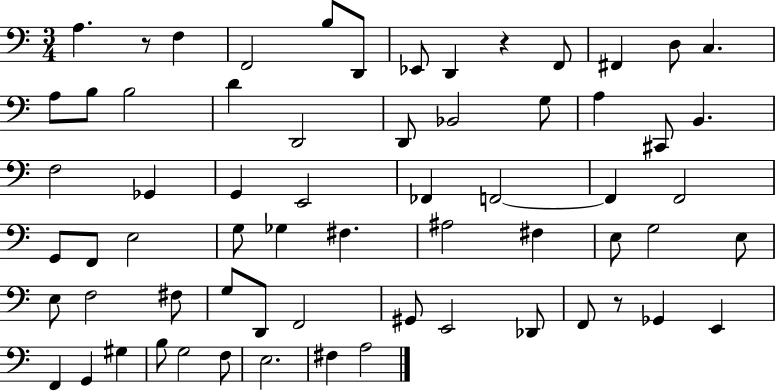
X:1
T:
M:3/4
L:1/8
K:C clef=bass
A,3 z F,2 | F,,4 B, D,, | _E,, D,,2 z2 F,, | ^F,,2 D, C,3 |
A, B, B,4 | D2 D,,4 | D,, _B,,4 G, | A,2 ^C,, B,,3 |
F,4 _G,,2 | G,,2 E,,4 | _F,,2 =F,,4- | F,,2 F,,4 |
G,, F,, E,4 | G, _G,2 ^F,3 | ^A,4 ^F,2 | E, G,4 E, |
E, F,4 ^F, | G, D,, F,,4 | ^G,, E,,4 _D,, | F,, z _G,,2 E,,2 |
F,,2 G,,2 ^G,2 | B, G,4 F, | E,6 | ^F,2 A,4 |]